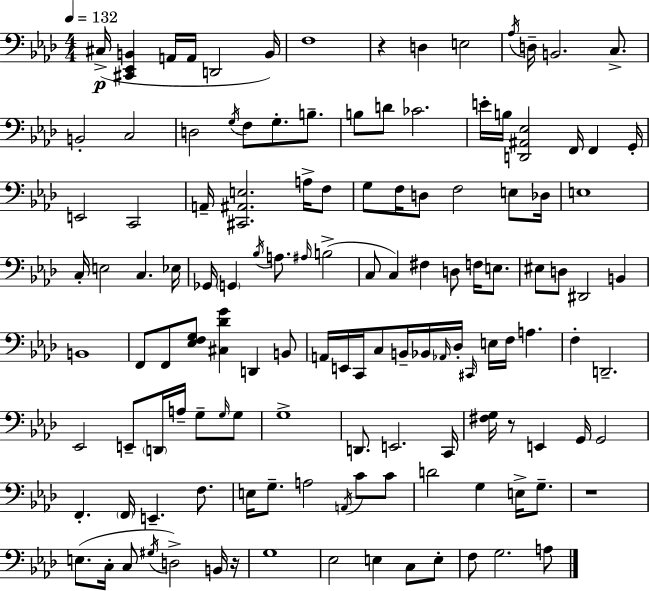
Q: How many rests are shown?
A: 4